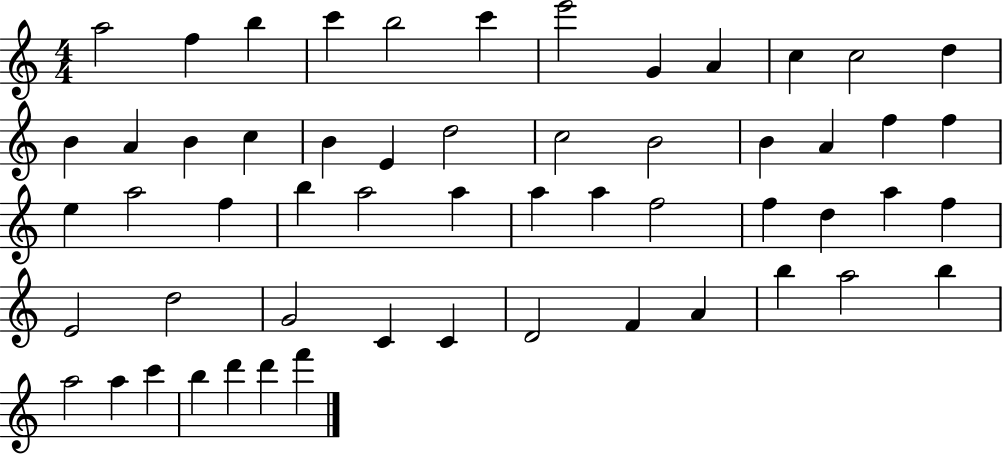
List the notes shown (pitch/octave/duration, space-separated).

A5/h F5/q B5/q C6/q B5/h C6/q E6/h G4/q A4/q C5/q C5/h D5/q B4/q A4/q B4/q C5/q B4/q E4/q D5/h C5/h B4/h B4/q A4/q F5/q F5/q E5/q A5/h F5/q B5/q A5/h A5/q A5/q A5/q F5/h F5/q D5/q A5/q F5/q E4/h D5/h G4/h C4/q C4/q D4/h F4/q A4/q B5/q A5/h B5/q A5/h A5/q C6/q B5/q D6/q D6/q F6/q